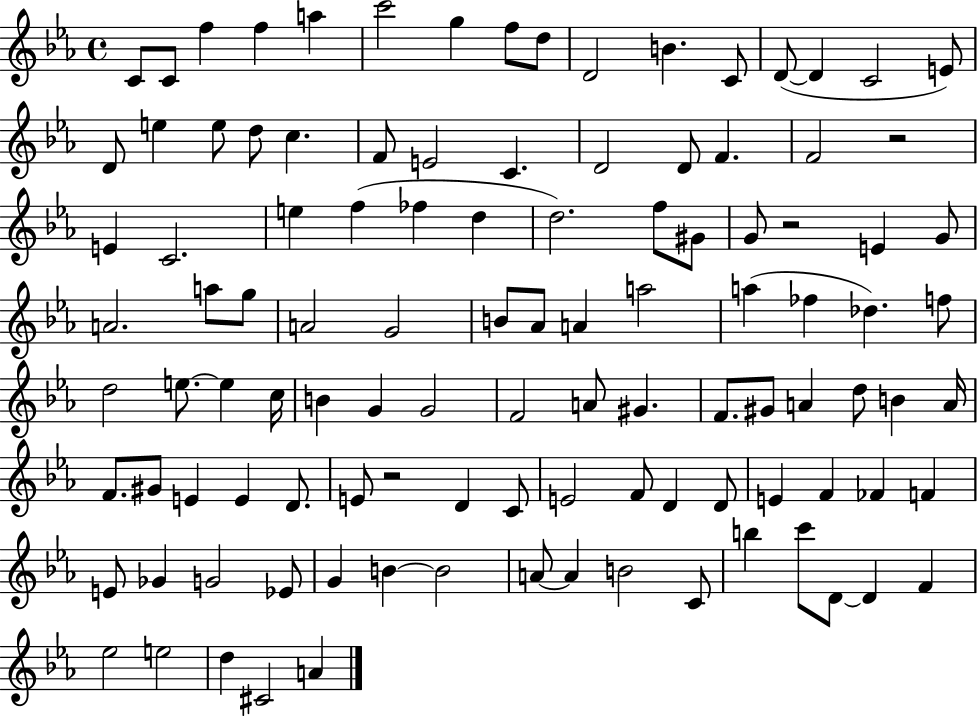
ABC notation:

X:1
T:
M:C
L:1/8
K:Eb
C C f2 f2 =a2 | c'4 g2 f d | D4 =B3 C | (D- D2 C4 =E) |
D =e2 =e d c3 | F =E4 C3 | D4 D F3 | F4 z4 |
=E2 C6 | =e2 (f2 _f2 d2 | d6) f ^G | G z4 =E2 G |
=A6 =a g | =A4 G4 | =B A =A2 =a4 | (=a2 _f2 _d3) =f |
d4 =e3/2- =e2 c/2 | =B2 G2 G4 | F4 =A ^G3 | F3/2 ^G =A2 d =B2 =A/2 |
F3/2 ^G =E2 =E2 D3/2 | =E z4 D2 C | =E4 F D2 D | =E2 F2 _F2 =F2 |
=E _G2 =G4 _E | G2 =B2- =B4 | =A- =A2 =B4 C | =b2 c' D- D2 F2 |
e4 =e4 | d2 ^C4 =A2 |]